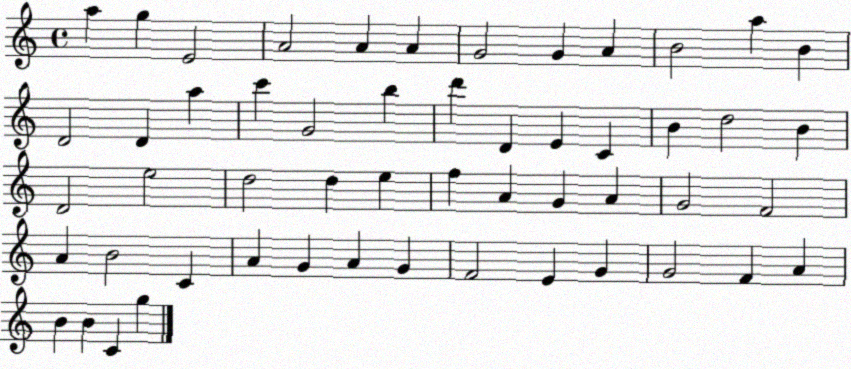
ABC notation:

X:1
T:
M:C
L:1/8
K:C
a2 g2 E4 | A4 A2 A2 | G4 G2 A2 | B4 a2 B2 |
D4 D2 a2 | c'2 G4 b2 | d'2 D2 E2 C2 | B2 d4 B2 |
D4 e4 | d4 d2 e2 | f2 A2 G2 A2 | G4 F4 |
A2 B4 C2 | A2 G2 A2 G2 | F4 E2 G2 | G4 F2 A2 |
B2 B2 C2 g2 |]